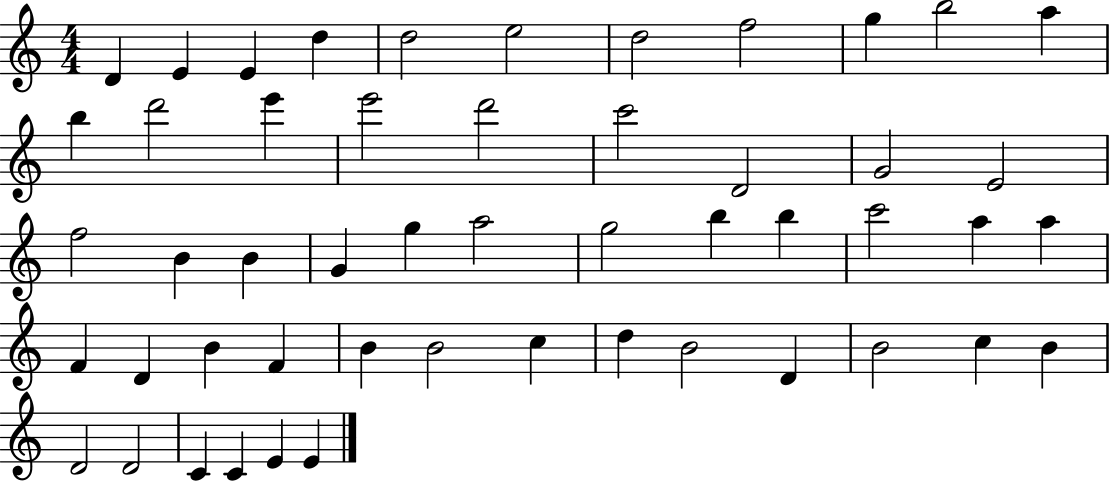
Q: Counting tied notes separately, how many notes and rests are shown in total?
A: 51